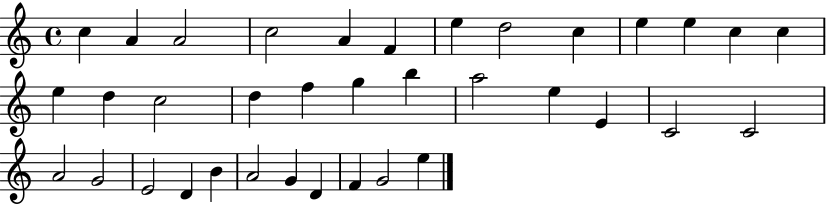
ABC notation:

X:1
T:
M:C
L:1/8
K:C
c2 A2 A4 | c4 A2 F2 | e2 d4 c2 | e2 e2 c2 c2 |
e2 d2 c4 | d2 f2 g2 b2 | a4 e2 E2 | C4 C4 |
A4 G4 | E4 D2 B2 | A4 G2 D2 | F2 G4 e2 |]